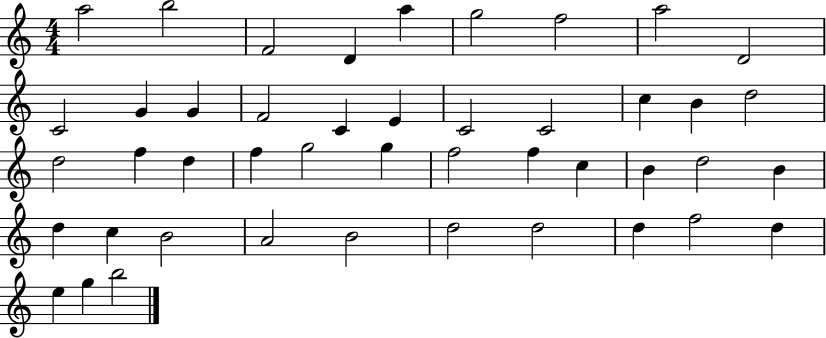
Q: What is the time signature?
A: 4/4